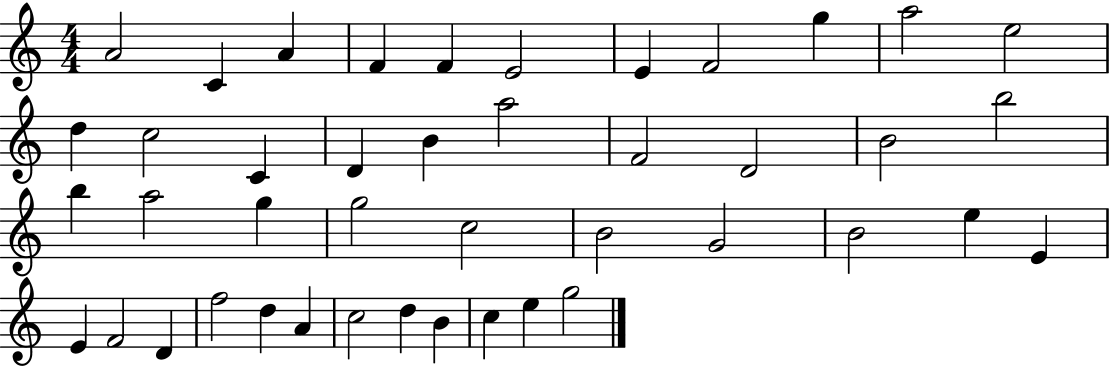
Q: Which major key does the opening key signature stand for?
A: C major